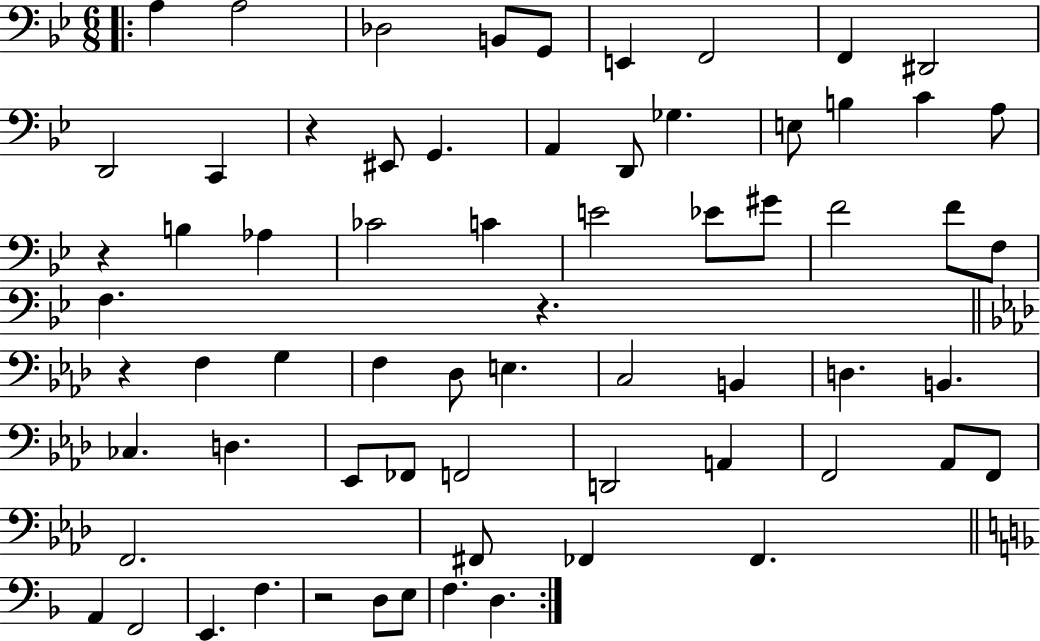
{
  \clef bass
  \numericTimeSignature
  \time 6/8
  \key bes \major
  \repeat volta 2 { \bar ".|:" a4 a2 | des2 b,8 g,8 | e,4 f,2 | f,4 dis,2 | \break d,2 c,4 | r4 eis,8 g,4. | a,4 d,8 ges4. | e8 b4 c'4 a8 | \break r4 b4 aes4 | ces'2 c'4 | e'2 ees'8 gis'8 | f'2 f'8 f8 | \break f4. r4. | \bar "||" \break \key aes \major r4 f4 g4 | f4 des8 e4. | c2 b,4 | d4. b,4. | \break ces4. d4. | ees,8 fes,8 f,2 | d,2 a,4 | f,2 aes,8 f,8 | \break f,2. | fis,8 fes,4 fes,4. | \bar "||" \break \key d \minor a,4 f,2 | e,4. f4. | r2 d8 e8 | f4. d4. | \break }
}